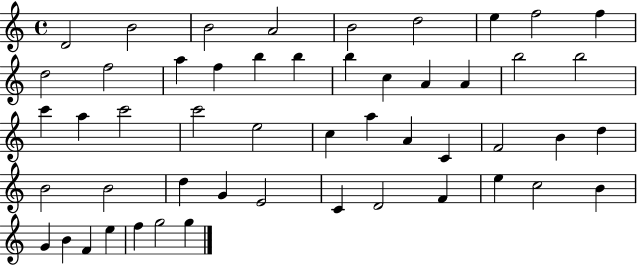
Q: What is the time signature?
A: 4/4